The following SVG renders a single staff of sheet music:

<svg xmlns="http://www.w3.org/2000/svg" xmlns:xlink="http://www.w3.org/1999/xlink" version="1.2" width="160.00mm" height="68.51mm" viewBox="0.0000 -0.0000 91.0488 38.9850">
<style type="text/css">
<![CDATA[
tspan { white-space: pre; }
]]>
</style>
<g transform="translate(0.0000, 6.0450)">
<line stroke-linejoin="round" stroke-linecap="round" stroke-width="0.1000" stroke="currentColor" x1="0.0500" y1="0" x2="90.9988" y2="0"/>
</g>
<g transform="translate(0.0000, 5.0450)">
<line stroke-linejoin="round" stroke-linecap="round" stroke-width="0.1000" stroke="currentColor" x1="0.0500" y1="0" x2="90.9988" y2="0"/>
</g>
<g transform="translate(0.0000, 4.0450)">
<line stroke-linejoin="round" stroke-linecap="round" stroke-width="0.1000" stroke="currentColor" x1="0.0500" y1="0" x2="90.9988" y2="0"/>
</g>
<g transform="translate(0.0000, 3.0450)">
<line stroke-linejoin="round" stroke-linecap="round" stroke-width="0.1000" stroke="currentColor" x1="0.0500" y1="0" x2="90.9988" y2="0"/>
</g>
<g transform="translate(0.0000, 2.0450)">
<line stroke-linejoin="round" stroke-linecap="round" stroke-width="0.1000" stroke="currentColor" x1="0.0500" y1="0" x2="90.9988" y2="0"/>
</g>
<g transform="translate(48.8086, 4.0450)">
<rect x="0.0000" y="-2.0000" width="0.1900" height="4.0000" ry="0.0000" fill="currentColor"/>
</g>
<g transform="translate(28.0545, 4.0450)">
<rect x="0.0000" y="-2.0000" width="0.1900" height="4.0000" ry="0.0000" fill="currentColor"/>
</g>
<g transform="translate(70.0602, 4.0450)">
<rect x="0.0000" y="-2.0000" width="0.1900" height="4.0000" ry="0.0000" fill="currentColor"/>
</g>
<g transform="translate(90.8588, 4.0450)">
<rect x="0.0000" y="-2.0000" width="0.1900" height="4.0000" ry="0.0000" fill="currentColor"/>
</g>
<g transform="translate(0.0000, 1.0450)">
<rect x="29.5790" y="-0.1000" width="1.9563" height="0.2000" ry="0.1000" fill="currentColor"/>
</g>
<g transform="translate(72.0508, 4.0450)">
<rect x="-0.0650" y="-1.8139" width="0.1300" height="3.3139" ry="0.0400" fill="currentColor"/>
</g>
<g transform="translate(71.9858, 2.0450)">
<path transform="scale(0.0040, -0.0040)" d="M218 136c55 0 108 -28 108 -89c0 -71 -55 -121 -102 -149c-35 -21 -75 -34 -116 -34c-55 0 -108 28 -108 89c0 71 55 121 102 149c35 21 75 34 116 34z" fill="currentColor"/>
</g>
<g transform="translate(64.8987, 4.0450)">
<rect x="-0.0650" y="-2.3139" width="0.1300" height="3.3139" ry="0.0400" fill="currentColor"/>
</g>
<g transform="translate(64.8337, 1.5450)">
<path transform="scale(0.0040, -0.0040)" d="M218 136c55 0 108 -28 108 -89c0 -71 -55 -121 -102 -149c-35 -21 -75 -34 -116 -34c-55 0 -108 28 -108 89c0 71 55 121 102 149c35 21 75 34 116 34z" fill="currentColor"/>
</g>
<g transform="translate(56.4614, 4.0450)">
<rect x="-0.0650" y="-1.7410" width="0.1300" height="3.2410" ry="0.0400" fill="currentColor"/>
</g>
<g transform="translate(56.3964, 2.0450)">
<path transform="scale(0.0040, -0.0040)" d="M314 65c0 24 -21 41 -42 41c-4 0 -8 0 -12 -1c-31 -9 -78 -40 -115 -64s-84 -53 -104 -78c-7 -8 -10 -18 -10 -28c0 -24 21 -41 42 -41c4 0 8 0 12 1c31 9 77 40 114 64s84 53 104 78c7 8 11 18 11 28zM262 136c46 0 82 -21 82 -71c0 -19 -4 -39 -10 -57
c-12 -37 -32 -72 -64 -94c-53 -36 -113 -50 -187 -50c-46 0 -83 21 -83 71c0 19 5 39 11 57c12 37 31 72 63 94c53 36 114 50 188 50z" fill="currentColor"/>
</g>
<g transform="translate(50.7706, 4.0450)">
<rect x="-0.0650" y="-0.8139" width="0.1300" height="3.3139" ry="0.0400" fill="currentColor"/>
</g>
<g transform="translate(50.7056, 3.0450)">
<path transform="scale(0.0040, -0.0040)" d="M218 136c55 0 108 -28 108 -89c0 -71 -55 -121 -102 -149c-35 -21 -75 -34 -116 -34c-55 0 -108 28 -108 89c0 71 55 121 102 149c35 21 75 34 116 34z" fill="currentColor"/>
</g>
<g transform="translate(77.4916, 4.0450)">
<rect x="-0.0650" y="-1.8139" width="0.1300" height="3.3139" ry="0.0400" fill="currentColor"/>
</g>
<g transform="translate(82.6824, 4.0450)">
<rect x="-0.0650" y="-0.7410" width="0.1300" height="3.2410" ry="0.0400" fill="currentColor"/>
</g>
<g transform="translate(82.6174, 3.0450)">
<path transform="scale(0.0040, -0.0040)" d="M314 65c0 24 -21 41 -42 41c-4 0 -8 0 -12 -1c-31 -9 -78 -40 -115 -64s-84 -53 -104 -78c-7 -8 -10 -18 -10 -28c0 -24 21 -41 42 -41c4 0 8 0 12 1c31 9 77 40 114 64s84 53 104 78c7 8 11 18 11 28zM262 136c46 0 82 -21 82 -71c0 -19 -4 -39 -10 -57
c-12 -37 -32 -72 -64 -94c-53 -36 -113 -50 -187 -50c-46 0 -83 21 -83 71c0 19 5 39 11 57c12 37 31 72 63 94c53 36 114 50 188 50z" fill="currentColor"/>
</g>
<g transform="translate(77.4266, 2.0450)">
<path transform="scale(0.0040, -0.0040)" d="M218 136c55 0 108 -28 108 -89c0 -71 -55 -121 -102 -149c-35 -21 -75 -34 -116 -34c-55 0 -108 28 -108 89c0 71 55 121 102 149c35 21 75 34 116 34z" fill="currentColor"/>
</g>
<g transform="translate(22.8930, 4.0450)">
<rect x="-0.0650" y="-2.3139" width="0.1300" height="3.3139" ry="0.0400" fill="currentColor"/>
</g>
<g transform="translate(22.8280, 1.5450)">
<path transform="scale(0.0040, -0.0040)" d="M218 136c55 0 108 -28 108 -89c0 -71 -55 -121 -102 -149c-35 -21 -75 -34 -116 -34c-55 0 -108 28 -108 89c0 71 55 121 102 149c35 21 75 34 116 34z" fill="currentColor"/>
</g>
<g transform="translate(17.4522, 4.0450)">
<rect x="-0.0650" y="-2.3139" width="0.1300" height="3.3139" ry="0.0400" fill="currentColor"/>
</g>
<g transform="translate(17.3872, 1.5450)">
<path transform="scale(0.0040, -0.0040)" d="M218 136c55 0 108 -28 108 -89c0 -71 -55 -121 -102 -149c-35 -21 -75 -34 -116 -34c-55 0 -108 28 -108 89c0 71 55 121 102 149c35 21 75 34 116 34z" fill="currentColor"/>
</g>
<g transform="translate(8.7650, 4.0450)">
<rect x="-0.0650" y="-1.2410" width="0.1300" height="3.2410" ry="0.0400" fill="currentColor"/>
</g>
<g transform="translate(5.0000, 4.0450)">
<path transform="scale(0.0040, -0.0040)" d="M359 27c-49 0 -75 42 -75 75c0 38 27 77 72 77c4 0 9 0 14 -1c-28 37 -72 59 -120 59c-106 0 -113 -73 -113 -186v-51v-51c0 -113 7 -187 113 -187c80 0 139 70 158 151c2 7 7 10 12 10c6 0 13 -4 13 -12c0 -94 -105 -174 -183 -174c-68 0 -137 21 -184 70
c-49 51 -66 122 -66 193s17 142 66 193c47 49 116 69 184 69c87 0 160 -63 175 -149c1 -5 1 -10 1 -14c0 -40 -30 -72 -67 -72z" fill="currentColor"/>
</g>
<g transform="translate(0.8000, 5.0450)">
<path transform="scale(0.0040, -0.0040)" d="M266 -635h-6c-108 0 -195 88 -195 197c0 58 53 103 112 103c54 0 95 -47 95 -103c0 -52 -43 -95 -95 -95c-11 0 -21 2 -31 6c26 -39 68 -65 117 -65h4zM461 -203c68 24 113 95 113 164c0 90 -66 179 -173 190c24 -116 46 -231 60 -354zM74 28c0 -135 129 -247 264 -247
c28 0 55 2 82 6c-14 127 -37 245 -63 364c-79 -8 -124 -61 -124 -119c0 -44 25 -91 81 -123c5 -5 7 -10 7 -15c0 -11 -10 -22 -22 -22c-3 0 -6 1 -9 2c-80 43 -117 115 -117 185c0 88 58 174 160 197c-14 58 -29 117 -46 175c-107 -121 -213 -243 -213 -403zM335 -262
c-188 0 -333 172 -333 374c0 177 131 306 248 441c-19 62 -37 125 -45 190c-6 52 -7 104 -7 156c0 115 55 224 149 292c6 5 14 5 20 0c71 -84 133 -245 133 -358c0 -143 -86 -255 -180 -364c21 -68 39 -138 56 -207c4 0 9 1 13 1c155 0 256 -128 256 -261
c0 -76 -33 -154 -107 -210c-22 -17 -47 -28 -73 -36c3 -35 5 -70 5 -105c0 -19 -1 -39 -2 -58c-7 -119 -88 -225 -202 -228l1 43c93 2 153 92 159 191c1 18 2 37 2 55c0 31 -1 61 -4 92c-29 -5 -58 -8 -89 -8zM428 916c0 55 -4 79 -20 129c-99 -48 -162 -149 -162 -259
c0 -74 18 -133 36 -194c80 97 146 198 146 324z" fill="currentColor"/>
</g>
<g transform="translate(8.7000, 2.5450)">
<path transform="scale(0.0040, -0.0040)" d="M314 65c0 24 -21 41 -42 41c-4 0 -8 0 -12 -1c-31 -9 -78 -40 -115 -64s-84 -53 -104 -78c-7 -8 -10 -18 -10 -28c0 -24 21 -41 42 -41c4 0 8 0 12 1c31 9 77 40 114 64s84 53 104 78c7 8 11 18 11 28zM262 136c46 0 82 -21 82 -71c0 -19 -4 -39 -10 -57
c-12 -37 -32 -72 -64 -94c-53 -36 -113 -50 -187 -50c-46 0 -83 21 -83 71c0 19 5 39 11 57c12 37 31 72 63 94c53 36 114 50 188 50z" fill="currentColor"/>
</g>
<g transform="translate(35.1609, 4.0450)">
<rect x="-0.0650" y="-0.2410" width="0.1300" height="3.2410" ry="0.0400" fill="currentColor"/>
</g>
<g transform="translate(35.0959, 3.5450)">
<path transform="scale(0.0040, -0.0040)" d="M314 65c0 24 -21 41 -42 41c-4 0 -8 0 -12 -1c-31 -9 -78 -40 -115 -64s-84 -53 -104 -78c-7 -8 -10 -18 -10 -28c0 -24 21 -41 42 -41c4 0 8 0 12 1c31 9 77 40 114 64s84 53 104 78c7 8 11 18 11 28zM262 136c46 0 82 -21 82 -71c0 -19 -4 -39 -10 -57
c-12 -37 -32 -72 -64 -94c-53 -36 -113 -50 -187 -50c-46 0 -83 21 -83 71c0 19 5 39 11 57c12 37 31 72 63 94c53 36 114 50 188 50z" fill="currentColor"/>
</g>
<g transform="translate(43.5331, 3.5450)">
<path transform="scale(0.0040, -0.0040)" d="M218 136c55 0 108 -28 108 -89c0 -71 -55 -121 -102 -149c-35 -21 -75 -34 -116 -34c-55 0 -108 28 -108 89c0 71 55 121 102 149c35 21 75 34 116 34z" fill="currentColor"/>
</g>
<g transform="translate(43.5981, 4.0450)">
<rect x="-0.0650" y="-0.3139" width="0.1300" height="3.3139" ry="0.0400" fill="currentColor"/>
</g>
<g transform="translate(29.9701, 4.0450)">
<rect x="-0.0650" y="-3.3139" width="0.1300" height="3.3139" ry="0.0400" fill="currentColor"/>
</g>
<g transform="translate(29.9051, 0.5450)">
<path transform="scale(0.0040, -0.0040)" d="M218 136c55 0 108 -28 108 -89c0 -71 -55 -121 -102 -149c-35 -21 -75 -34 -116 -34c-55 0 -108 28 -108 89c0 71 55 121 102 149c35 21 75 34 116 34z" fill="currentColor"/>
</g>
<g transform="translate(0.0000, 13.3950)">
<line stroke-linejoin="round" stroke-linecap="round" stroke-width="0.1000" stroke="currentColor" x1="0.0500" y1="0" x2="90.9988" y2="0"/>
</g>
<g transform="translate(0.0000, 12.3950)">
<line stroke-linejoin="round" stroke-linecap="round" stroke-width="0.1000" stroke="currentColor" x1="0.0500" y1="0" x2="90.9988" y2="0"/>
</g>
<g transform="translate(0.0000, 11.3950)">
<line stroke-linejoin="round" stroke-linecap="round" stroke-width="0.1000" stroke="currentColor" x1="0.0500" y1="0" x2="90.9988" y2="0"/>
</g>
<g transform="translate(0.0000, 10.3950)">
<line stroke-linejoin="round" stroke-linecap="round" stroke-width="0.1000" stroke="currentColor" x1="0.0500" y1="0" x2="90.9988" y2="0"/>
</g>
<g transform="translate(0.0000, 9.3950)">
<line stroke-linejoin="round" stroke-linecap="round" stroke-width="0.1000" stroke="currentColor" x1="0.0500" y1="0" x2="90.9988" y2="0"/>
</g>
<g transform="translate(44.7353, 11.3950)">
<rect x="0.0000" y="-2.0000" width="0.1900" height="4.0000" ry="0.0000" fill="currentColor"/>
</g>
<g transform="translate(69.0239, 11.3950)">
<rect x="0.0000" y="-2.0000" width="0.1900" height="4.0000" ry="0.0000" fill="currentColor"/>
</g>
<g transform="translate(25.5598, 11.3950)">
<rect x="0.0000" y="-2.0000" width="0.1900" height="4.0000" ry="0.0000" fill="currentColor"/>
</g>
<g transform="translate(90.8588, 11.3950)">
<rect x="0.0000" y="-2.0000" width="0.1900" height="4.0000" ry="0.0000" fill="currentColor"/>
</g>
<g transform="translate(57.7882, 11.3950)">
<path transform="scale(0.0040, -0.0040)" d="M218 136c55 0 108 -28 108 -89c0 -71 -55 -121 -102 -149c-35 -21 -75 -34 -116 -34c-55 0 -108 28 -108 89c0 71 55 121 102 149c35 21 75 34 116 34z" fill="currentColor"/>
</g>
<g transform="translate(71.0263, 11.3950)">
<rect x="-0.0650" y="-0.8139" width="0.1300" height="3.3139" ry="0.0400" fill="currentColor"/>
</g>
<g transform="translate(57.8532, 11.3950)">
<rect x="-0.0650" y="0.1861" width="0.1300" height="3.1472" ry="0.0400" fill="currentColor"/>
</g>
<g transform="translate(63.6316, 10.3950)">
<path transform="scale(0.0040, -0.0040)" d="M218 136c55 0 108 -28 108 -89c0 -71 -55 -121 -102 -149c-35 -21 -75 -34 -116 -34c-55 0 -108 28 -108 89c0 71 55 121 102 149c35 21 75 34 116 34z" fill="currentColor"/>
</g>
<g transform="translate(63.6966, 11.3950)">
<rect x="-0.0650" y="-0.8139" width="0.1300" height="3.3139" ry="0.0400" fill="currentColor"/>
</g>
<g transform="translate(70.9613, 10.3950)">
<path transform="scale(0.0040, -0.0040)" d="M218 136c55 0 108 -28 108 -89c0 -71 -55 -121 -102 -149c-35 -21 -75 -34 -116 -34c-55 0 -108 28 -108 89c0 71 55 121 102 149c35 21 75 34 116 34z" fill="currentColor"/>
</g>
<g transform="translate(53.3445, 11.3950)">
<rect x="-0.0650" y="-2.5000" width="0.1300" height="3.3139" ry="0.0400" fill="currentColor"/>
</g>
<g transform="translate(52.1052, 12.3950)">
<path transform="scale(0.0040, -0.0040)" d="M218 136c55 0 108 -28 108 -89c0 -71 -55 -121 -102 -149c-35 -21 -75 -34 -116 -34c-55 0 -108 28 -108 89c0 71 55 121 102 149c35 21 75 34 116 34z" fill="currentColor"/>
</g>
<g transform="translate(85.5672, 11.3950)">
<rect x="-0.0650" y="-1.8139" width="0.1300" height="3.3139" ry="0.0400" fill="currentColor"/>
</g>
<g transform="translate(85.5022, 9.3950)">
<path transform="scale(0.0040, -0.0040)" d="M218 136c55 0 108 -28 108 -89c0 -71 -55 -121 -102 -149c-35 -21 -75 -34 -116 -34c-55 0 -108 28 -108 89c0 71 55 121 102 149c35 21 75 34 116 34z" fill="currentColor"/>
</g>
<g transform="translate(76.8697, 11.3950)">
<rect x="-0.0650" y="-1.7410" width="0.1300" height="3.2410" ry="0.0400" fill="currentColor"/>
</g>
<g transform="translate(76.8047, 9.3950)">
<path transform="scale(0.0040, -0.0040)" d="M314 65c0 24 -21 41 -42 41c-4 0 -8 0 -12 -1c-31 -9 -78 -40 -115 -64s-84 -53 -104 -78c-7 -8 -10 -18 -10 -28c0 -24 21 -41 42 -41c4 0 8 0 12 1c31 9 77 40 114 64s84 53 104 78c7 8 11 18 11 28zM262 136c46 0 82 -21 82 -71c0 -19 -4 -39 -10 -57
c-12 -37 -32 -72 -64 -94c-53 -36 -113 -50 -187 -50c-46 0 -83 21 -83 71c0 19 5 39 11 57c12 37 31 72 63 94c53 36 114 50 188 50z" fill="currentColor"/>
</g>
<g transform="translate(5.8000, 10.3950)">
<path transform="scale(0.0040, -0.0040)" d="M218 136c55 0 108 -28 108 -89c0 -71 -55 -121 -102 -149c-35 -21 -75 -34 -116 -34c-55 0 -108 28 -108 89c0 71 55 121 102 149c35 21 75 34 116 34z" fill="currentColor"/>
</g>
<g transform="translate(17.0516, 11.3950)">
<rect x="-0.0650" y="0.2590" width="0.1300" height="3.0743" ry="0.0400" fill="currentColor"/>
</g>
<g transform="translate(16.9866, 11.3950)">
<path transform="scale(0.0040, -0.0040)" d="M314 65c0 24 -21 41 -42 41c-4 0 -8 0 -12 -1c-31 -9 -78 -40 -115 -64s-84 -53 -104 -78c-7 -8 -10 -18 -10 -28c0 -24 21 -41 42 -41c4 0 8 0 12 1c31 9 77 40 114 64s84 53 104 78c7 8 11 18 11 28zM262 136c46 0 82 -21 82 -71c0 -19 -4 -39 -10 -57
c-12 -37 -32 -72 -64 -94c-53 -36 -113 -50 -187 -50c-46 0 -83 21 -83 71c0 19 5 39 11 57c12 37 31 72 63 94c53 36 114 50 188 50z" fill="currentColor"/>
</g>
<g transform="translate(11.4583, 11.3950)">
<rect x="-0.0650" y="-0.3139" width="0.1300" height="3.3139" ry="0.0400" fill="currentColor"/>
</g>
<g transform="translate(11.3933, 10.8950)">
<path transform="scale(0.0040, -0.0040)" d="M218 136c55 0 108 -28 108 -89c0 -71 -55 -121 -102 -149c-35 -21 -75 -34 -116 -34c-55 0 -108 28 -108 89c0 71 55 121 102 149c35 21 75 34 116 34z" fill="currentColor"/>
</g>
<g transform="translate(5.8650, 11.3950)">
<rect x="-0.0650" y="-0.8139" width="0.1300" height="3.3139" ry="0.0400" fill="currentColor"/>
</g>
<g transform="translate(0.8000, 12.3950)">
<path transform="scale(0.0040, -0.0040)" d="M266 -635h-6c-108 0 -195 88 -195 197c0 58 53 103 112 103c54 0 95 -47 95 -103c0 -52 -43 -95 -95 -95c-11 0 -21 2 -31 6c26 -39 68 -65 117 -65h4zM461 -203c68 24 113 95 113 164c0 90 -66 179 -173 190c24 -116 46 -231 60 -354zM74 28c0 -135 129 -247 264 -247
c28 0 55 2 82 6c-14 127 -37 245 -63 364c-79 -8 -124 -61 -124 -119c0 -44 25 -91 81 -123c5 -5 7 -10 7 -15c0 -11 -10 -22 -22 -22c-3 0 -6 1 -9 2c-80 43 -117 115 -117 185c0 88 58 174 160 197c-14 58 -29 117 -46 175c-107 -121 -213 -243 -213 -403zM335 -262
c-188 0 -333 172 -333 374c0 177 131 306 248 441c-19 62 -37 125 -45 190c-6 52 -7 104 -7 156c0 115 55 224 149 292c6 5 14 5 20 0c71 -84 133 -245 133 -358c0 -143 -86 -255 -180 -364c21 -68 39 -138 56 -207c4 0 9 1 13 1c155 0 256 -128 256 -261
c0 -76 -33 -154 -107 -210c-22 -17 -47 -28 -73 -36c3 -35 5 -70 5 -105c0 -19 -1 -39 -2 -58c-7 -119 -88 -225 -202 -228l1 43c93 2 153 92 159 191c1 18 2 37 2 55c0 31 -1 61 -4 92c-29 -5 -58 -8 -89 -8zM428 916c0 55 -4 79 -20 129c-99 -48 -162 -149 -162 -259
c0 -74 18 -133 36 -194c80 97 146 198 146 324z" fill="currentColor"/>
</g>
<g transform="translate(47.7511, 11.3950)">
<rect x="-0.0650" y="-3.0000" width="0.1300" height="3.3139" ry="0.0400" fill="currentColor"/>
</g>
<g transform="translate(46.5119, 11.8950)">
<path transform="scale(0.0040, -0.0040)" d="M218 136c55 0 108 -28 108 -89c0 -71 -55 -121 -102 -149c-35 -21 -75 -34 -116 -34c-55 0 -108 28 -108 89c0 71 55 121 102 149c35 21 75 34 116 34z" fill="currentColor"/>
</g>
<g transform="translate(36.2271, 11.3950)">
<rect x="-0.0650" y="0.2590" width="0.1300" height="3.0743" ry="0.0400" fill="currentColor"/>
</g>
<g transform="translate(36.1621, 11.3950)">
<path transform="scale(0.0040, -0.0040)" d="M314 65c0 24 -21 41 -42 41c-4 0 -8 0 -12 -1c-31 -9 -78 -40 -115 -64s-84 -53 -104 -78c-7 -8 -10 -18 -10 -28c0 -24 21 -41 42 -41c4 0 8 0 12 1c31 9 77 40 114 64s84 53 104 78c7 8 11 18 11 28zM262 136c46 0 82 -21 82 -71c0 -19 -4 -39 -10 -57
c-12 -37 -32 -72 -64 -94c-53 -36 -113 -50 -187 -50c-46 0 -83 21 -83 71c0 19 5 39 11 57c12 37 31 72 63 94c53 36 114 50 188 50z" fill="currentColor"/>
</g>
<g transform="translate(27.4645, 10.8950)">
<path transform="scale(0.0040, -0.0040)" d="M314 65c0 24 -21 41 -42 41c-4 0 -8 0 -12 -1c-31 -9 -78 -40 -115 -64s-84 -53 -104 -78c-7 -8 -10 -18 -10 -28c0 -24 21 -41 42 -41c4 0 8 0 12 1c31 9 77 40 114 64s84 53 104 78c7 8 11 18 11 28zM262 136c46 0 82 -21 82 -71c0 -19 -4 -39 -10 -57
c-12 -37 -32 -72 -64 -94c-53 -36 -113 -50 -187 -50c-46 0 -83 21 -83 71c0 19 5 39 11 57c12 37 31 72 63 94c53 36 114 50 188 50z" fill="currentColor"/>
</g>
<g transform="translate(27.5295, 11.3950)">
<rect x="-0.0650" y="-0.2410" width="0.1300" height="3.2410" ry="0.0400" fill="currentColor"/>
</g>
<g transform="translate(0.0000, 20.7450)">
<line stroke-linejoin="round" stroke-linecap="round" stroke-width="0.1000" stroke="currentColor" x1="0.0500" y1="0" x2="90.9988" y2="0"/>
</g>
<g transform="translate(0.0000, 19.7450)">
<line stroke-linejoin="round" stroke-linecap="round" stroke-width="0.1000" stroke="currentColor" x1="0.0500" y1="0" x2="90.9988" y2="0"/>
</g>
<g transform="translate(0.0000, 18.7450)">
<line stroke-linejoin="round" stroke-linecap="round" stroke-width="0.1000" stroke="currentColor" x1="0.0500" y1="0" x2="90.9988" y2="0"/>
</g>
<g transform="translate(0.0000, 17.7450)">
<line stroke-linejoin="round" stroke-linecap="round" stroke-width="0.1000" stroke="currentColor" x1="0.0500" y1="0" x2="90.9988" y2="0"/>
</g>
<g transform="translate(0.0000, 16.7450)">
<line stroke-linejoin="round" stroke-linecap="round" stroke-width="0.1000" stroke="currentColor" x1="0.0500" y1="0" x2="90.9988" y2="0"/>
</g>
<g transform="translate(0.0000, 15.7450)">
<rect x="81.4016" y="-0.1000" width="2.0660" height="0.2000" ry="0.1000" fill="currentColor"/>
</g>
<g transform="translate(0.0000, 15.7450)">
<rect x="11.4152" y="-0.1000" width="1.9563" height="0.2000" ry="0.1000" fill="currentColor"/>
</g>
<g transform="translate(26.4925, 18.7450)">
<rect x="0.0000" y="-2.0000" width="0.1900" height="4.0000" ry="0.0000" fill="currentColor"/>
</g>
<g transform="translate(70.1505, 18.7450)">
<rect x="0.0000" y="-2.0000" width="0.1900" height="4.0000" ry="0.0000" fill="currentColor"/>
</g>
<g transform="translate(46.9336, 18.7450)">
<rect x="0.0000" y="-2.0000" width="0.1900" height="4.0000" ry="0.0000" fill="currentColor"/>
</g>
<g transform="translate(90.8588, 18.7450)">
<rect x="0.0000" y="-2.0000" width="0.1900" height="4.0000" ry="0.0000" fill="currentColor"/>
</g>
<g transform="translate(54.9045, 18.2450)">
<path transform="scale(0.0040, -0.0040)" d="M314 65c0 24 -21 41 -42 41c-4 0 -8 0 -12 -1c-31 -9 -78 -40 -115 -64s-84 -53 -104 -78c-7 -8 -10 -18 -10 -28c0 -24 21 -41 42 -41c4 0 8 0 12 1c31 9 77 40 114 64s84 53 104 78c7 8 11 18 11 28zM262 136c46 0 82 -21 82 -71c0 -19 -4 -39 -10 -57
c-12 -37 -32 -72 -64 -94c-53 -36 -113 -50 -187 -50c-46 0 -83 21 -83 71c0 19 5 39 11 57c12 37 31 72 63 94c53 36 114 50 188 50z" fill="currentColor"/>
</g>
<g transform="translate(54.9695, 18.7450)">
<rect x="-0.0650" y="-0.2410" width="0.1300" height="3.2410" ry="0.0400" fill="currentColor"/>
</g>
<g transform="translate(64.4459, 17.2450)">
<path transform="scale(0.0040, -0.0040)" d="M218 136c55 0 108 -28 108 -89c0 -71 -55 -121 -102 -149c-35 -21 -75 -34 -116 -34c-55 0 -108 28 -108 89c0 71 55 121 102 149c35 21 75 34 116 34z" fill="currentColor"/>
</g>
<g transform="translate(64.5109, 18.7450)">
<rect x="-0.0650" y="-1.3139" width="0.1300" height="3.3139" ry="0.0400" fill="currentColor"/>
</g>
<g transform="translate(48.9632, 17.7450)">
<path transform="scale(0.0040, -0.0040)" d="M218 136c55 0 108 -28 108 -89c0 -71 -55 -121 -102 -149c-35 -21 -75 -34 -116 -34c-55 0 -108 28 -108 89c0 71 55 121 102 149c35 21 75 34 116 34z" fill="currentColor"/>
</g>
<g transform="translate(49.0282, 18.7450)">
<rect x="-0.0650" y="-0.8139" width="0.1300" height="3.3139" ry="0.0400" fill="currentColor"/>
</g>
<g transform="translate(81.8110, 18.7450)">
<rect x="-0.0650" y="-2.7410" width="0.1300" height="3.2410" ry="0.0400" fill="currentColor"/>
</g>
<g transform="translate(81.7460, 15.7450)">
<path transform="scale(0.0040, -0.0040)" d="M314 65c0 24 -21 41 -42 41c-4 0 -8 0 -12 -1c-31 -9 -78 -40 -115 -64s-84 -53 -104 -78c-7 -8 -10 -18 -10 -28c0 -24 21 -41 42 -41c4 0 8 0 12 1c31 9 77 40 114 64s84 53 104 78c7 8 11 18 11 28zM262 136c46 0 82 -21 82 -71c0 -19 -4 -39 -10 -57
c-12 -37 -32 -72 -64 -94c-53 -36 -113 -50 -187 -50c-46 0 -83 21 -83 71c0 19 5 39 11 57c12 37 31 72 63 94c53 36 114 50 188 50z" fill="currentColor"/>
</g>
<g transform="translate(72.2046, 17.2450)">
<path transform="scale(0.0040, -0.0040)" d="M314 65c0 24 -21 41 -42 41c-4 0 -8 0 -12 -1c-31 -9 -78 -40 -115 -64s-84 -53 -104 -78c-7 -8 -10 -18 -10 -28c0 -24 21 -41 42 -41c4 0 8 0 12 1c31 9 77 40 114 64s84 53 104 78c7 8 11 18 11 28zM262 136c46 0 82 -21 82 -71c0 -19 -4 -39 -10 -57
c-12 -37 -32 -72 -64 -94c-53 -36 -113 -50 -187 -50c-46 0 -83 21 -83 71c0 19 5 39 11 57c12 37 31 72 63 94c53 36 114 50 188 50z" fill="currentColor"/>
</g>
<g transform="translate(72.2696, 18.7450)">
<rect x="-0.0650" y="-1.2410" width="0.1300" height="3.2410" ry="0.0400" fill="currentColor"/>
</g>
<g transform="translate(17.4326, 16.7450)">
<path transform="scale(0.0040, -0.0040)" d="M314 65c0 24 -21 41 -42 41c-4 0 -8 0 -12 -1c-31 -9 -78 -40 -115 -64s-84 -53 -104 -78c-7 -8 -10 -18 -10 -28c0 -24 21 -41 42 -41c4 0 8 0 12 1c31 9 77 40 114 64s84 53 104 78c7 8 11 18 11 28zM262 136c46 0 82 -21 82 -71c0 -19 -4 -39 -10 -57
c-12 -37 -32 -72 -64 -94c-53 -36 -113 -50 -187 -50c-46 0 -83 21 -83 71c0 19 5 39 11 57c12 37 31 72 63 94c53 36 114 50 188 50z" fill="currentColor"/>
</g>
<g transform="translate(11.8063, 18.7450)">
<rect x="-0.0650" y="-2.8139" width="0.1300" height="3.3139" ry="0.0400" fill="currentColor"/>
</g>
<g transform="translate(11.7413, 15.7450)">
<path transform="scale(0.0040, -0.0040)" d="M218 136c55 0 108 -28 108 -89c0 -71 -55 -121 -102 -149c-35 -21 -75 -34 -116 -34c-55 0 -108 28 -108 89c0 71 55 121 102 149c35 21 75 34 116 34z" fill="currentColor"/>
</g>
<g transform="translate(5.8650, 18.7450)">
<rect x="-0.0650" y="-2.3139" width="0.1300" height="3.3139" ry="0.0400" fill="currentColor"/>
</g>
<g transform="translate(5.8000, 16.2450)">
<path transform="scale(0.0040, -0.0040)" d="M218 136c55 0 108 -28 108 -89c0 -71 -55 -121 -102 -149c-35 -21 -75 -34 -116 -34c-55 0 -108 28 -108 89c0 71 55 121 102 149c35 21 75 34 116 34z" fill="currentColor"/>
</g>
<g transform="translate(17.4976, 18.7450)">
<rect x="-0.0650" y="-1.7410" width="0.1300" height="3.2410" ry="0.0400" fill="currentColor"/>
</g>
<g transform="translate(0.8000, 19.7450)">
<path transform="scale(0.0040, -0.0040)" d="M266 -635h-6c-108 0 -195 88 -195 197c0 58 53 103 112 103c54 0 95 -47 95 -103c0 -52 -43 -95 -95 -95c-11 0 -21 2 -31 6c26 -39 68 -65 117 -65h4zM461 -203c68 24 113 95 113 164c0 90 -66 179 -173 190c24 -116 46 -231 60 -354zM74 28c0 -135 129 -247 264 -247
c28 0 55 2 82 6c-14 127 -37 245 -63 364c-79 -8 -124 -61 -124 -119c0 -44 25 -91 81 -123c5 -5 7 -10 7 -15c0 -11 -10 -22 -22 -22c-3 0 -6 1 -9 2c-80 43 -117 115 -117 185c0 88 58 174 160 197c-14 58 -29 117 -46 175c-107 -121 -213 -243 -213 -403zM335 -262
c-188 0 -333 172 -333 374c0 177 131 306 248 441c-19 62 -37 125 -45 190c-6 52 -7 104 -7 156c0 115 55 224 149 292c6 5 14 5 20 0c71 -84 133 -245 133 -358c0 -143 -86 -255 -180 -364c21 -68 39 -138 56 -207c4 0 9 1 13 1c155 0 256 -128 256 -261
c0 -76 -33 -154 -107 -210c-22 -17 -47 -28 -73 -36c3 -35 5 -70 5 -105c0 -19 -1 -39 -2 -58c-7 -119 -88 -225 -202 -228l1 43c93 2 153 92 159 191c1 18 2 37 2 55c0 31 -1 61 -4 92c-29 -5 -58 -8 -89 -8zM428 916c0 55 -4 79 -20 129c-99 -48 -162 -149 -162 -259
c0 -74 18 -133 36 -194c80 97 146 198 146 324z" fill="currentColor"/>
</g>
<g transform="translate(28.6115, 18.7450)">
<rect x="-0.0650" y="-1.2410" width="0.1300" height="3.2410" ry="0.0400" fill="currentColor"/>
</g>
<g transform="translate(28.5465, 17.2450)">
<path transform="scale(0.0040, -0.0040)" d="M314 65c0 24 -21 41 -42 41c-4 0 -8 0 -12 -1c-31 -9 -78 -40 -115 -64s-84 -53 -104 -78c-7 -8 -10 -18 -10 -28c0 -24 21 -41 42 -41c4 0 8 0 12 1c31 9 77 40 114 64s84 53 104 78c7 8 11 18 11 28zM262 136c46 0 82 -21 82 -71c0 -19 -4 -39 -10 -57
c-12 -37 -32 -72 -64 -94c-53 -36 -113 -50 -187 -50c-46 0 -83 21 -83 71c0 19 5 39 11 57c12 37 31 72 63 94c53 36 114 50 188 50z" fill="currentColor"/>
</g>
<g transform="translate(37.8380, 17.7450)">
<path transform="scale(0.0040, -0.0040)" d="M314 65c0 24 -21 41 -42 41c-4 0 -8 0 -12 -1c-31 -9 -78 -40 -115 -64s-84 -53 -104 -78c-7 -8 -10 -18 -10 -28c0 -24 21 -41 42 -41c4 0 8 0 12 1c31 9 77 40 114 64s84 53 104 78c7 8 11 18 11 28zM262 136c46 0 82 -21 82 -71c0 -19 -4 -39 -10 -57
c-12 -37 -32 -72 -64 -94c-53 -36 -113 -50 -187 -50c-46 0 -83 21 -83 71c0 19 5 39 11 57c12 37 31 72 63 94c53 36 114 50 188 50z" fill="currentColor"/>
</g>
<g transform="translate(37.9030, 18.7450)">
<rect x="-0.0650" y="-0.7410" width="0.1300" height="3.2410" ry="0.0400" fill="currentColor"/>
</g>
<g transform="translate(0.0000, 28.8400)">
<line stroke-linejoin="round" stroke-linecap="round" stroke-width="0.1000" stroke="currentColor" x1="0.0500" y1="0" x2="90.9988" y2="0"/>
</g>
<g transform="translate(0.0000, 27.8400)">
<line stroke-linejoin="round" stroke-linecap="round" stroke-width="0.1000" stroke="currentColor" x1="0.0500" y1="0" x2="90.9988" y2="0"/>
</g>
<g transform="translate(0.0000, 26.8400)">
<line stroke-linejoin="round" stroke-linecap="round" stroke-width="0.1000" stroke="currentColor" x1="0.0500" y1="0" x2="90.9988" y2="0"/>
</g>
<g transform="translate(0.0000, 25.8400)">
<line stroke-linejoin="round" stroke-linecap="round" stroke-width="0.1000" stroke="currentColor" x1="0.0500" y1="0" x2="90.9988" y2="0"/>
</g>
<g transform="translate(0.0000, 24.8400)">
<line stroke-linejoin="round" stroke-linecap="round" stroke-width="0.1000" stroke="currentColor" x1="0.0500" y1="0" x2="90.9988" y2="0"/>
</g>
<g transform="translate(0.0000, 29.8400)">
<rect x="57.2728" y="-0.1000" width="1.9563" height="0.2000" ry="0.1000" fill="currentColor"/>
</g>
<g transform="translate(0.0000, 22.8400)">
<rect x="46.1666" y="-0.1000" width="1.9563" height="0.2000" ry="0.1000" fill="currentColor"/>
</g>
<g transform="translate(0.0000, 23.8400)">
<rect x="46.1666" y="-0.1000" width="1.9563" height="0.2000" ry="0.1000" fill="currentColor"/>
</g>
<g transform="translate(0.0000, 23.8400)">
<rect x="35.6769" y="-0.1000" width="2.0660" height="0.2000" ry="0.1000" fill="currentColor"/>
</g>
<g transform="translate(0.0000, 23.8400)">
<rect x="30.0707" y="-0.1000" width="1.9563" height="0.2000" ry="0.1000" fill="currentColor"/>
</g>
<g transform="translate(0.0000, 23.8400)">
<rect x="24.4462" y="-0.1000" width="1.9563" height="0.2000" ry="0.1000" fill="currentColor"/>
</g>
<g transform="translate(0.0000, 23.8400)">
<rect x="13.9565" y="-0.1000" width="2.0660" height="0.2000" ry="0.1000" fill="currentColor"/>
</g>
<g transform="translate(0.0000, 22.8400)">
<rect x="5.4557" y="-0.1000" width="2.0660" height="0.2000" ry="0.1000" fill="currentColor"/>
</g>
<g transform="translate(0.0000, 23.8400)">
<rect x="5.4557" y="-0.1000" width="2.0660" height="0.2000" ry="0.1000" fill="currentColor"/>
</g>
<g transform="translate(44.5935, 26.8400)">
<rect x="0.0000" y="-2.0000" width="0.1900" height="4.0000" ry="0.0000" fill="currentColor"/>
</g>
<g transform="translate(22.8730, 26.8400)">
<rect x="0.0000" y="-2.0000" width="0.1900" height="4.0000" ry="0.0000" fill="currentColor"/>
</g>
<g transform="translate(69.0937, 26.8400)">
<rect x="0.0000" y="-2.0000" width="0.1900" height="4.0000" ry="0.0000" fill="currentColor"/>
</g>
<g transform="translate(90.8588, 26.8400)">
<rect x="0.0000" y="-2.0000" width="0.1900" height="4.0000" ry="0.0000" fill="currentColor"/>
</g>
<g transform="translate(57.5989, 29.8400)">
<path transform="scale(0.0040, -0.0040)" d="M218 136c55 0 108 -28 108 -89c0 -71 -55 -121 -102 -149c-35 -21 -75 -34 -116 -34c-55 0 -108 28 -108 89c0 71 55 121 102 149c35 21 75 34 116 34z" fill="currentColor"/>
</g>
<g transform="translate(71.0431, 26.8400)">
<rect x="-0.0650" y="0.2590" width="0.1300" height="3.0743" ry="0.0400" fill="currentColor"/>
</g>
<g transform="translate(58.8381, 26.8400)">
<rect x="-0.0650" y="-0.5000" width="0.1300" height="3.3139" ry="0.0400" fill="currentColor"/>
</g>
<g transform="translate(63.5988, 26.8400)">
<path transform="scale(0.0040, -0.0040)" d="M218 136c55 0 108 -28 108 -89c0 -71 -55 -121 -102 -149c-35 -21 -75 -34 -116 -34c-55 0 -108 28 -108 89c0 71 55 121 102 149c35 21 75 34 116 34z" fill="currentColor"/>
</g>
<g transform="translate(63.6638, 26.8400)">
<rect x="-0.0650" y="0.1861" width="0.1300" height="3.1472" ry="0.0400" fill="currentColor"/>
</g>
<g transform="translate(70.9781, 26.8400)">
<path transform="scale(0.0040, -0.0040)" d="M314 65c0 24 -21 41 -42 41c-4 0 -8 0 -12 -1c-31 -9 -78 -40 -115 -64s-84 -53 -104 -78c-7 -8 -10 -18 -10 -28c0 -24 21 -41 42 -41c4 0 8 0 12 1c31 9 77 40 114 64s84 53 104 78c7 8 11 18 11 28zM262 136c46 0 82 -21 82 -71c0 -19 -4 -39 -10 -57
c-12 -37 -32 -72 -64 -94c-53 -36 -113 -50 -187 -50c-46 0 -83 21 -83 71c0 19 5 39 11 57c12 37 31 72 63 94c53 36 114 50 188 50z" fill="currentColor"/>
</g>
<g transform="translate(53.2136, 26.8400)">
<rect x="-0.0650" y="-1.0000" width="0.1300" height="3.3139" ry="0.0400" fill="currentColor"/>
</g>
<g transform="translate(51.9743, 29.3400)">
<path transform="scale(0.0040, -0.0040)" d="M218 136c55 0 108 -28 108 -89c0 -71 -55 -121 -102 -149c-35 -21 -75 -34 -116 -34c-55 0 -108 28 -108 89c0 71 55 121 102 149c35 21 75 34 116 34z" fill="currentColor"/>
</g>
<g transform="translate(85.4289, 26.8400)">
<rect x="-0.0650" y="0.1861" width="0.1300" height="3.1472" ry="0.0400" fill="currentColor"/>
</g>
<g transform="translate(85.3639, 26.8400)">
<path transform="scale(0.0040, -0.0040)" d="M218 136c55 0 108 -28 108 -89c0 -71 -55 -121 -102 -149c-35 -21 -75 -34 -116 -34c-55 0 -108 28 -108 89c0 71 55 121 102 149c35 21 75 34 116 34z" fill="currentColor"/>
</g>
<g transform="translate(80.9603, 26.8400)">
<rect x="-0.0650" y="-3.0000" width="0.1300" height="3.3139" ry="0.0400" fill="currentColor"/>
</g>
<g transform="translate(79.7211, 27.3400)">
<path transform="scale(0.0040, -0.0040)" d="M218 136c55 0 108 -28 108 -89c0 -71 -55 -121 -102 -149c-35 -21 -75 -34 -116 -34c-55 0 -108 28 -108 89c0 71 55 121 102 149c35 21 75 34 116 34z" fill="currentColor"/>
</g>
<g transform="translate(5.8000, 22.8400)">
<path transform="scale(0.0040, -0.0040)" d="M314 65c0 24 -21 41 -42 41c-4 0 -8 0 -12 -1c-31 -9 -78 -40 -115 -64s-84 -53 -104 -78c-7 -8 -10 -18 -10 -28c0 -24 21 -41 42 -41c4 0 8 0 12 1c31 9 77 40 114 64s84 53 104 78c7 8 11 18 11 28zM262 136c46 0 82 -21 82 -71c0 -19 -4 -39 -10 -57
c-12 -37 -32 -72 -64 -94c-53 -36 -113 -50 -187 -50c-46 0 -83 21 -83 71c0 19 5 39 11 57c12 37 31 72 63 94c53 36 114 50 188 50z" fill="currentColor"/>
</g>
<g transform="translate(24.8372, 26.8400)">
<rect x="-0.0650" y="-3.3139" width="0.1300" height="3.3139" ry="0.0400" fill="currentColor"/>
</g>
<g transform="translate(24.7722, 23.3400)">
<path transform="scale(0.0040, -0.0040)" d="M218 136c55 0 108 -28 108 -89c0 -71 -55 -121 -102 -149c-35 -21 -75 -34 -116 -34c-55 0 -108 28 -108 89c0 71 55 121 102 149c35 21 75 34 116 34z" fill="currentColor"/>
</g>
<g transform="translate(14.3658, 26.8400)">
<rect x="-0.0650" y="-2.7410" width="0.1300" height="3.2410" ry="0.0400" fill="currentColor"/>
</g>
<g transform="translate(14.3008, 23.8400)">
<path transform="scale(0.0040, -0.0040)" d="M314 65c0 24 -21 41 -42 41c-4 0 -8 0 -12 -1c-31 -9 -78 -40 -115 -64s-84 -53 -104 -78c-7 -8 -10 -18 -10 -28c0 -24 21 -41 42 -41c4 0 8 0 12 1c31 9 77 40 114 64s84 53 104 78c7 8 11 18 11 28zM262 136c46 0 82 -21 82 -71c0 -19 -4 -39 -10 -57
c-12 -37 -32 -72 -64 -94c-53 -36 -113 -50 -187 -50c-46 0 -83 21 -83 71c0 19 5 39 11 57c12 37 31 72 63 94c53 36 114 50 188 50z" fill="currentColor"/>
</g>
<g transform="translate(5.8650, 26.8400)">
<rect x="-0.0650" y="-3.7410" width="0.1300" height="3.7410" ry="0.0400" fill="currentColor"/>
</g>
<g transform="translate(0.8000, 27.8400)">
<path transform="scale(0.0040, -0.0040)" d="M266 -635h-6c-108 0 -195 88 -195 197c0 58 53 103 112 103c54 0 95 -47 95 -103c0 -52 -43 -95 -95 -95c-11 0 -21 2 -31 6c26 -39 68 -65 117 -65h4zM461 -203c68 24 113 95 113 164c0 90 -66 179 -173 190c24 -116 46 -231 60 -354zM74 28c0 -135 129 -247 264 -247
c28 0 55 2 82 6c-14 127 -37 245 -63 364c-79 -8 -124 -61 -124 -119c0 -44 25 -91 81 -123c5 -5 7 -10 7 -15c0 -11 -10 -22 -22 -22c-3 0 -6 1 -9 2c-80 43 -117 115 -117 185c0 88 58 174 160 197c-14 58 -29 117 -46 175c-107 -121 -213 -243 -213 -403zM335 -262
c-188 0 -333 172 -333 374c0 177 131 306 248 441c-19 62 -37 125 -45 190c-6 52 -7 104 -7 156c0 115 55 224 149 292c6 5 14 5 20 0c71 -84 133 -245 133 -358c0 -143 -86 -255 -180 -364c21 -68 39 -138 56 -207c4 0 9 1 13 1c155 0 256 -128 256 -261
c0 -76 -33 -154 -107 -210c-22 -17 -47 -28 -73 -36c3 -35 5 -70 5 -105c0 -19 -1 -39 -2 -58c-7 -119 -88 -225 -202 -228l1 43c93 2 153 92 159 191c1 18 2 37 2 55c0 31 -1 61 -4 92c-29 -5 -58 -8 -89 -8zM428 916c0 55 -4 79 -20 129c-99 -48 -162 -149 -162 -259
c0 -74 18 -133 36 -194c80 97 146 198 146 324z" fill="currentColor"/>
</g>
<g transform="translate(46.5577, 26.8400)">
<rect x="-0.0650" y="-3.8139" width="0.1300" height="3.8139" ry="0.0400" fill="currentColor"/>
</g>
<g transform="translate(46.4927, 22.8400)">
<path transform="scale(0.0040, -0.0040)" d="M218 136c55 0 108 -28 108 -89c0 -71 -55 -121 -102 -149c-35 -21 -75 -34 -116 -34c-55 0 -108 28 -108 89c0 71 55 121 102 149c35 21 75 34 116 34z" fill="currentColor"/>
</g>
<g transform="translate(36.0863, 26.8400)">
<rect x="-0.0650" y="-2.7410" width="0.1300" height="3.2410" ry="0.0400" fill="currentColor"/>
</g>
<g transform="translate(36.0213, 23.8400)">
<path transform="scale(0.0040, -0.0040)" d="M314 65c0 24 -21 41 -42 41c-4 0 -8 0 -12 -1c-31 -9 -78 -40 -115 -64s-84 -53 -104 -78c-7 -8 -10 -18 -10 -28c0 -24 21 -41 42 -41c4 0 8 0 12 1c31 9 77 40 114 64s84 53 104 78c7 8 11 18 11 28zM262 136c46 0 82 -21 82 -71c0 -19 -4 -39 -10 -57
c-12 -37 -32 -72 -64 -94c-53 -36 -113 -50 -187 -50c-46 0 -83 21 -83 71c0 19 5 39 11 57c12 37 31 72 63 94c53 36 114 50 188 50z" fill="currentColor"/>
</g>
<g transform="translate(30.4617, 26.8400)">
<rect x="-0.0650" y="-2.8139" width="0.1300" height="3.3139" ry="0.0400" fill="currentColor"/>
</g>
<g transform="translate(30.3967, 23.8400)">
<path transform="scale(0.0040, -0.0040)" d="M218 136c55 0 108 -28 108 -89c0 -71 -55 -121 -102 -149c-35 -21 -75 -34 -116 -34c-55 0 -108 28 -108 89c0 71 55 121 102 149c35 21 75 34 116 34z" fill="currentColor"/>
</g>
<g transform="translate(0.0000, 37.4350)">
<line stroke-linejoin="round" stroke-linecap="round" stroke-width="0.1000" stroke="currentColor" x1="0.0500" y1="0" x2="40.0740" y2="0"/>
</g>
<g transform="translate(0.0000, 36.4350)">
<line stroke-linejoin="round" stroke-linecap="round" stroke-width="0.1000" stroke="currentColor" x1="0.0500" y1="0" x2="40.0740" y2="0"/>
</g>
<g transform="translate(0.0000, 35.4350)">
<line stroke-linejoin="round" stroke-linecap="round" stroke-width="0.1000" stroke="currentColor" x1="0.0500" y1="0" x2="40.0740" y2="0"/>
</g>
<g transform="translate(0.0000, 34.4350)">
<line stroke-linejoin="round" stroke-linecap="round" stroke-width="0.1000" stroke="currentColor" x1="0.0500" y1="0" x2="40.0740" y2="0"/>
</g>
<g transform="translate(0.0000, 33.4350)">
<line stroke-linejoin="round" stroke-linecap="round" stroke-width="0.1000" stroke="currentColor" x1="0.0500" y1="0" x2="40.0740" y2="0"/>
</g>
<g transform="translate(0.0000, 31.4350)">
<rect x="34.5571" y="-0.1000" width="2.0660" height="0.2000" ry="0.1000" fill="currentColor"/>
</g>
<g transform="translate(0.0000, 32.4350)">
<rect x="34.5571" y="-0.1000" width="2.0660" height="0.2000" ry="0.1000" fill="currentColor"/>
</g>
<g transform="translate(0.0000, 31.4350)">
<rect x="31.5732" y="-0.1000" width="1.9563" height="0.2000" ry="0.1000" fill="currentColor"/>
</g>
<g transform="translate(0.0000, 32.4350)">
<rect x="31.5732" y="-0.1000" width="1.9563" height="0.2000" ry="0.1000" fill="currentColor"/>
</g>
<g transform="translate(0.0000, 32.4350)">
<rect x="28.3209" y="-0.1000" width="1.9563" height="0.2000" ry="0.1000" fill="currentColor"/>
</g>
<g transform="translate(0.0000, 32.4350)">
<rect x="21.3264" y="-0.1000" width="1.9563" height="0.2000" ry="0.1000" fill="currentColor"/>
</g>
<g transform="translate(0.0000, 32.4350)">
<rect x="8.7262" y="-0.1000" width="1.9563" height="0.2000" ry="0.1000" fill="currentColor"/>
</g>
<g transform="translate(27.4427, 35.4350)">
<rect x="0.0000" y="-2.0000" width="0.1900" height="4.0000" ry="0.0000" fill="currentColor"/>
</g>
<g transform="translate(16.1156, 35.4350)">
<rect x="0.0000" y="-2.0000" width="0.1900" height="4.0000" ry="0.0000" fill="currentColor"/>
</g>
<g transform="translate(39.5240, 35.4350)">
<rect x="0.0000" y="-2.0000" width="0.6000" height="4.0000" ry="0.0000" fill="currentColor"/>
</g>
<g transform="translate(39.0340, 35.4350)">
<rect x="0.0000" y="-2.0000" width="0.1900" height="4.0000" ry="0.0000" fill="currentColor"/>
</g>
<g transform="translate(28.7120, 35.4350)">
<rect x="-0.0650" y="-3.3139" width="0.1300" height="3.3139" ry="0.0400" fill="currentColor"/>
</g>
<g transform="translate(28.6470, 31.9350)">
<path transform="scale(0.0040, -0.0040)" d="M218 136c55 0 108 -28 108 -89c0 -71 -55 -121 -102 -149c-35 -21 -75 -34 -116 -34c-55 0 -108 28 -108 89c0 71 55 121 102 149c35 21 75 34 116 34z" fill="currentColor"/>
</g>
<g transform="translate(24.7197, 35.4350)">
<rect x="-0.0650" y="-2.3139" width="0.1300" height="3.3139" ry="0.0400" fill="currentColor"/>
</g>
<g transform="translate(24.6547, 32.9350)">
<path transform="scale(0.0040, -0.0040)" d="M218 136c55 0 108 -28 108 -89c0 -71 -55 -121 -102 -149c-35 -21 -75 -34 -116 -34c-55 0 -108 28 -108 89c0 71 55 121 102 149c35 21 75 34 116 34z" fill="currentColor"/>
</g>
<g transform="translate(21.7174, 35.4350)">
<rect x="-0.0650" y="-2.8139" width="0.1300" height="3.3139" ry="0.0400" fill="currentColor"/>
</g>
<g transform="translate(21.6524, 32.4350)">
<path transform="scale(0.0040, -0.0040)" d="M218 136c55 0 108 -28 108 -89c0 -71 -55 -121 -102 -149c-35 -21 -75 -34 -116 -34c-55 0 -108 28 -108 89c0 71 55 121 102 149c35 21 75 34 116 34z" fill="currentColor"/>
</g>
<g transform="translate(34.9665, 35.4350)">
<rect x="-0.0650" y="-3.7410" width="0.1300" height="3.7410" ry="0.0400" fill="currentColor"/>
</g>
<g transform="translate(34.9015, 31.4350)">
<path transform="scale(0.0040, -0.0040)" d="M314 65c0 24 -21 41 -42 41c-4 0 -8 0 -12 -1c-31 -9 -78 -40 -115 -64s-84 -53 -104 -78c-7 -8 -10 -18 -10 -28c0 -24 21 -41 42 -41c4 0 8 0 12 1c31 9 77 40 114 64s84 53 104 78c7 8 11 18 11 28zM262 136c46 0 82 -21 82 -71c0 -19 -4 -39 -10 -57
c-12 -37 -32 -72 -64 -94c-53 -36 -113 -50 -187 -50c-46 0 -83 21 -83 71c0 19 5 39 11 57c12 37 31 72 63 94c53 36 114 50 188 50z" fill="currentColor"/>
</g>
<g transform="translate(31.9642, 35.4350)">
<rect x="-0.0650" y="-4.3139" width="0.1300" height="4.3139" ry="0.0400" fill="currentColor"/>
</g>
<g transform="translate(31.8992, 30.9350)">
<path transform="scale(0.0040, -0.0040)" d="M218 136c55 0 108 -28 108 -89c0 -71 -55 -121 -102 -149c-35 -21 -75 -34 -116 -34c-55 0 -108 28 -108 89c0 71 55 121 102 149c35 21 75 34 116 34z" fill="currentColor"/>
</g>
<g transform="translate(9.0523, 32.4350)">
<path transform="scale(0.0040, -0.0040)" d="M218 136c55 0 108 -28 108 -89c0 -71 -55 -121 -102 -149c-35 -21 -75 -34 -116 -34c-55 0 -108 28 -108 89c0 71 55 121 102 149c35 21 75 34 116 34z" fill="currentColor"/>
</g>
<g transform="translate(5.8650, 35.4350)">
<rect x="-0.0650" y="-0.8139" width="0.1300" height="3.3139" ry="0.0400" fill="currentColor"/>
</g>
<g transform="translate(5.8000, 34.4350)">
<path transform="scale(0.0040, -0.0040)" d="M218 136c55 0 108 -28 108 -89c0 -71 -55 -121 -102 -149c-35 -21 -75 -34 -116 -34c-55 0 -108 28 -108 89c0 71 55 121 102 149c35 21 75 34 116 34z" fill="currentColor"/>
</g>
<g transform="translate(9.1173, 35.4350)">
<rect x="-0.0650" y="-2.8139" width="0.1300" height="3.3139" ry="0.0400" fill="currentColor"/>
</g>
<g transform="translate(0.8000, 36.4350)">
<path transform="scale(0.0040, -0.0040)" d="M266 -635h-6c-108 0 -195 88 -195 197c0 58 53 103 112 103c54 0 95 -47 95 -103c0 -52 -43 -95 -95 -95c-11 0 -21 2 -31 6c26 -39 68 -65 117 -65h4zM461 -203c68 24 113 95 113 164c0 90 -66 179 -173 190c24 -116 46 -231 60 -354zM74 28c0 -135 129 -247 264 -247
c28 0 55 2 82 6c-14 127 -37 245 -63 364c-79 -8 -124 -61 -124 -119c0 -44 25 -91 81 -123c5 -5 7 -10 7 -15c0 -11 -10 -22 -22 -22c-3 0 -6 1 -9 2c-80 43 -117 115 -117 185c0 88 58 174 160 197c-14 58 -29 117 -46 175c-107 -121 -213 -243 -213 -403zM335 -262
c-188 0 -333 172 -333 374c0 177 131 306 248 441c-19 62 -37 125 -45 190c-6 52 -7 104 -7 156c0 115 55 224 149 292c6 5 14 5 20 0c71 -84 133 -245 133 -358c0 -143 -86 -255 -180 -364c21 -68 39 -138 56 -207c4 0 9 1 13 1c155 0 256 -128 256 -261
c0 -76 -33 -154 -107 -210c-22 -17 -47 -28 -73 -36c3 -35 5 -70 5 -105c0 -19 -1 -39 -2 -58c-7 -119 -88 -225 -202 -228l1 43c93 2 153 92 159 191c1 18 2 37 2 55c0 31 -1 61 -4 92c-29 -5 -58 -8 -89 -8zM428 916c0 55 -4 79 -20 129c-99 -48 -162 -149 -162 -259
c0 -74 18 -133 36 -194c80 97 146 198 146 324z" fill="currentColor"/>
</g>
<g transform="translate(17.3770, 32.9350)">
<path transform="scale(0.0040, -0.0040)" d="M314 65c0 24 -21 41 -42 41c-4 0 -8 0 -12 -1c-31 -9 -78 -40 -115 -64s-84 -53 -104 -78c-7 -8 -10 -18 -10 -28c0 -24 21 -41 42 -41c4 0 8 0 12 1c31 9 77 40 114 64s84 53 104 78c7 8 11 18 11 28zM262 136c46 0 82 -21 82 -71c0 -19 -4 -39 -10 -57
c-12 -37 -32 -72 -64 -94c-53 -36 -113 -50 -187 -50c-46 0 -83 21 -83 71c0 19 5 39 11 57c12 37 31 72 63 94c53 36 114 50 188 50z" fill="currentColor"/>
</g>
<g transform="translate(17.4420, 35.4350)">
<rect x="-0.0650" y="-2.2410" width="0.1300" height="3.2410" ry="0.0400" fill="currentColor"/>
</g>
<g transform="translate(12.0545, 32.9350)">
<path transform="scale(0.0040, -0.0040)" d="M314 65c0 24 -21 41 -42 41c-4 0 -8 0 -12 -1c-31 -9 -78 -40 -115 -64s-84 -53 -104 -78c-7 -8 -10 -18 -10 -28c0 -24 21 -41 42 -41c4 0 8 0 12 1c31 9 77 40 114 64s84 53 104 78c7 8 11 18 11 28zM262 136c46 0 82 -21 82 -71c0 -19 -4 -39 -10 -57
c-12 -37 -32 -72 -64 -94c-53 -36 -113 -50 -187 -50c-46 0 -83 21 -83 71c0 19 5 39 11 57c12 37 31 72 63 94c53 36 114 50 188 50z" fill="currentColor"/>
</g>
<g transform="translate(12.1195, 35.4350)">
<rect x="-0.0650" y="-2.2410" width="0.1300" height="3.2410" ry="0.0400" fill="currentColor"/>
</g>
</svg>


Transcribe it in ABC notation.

X:1
T:
M:C
L:1/8
K:C
e4 g2 g2 | b2 c4 c2 | d2 f4 g2 | f2 f2 d4 |
d2 c2 B4 | c4 B4 | A2 G2 B2 d2 | d2 f4 f2 |
g2 a2 f4 | e4 d4 | d2 c4 e2 | e4 a4 |
c'4 a4 | b2 a2 a4 | c'2 D2 C2 B2 | B4 A2 B2 |
d2 a2 g4 | g4 a2 g2 | b2 d'2 c'4 |]